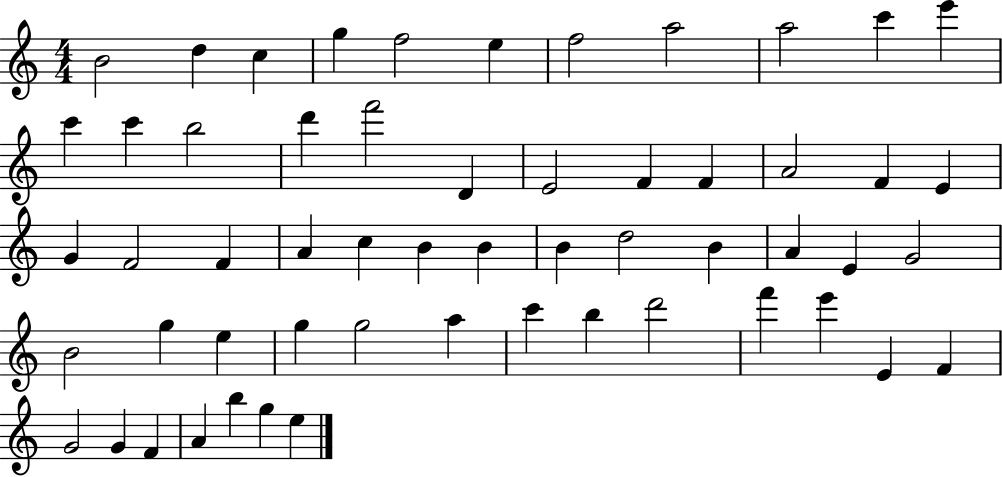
X:1
T:
M:4/4
L:1/8
K:C
B4 d2 c2 | g2 f4 e2 | f4 a4 | a4 c'2 e'2 |
c'2 c'2 b4 | d'2 f'4 D2 | E4 F2 F2 | A4 F2 E2 |
G2 F4 F2 | A2 c2 B2 B2 | B2 d4 B2 | A2 E2 G4 |
B4 g2 e2 | g2 g4 a2 | c'2 b2 d'4 | f'2 e'2 E2 F2 |
G4 G2 F2 | A2 b2 g2 e2 |]